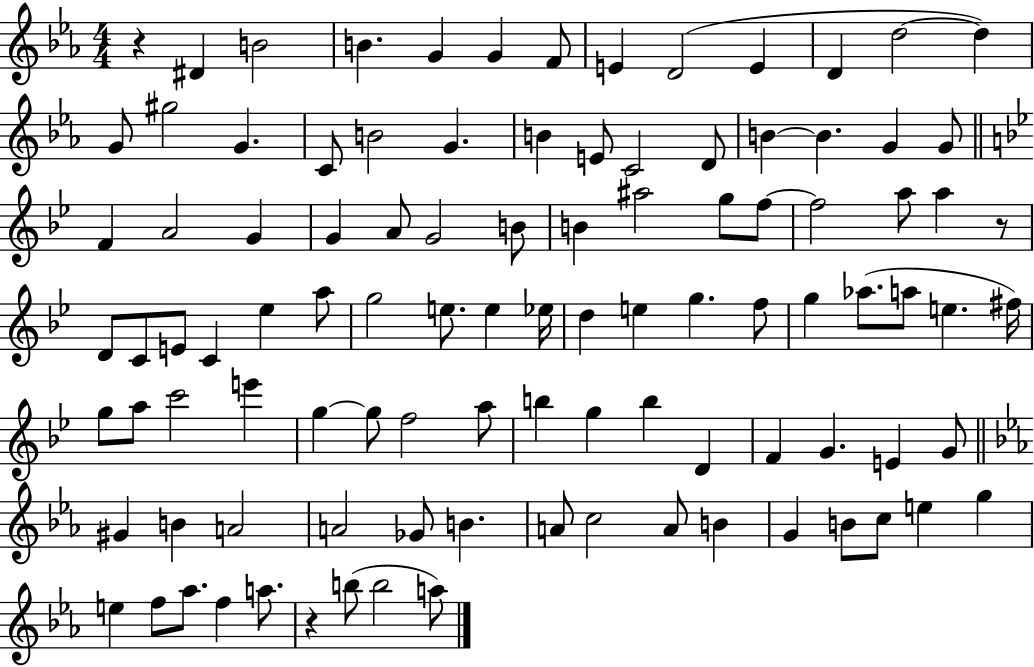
{
  \clef treble
  \numericTimeSignature
  \time 4/4
  \key ees \major
  r4 dis'4 b'2 | b'4. g'4 g'4 f'8 | e'4 d'2( e'4 | d'4 d''2~ d''4) | \break g'8 gis''2 g'4. | c'8 b'2 g'4. | b'4 e'8 c'2 d'8 | b'4~ b'4. g'4 g'8 | \break \bar "||" \break \key g \minor f'4 a'2 g'4 | g'4 a'8 g'2 b'8 | b'4 ais''2 g''8 f''8~ | f''2 a''8 a''4 r8 | \break d'8 c'8 e'8 c'4 ees''4 a''8 | g''2 e''8. e''4 ees''16 | d''4 e''4 g''4. f''8 | g''4 aes''8.( a''8 e''4. fis''16) | \break g''8 a''8 c'''2 e'''4 | g''4~ g''8 f''2 a''8 | b''4 g''4 b''4 d'4 | f'4 g'4. e'4 g'8 | \break \bar "||" \break \key ees \major gis'4 b'4 a'2 | a'2 ges'8 b'4. | a'8 c''2 a'8 b'4 | g'4 b'8 c''8 e''4 g''4 | \break e''4 f''8 aes''8. f''4 a''8. | r4 b''8( b''2 a''8) | \bar "|."
}